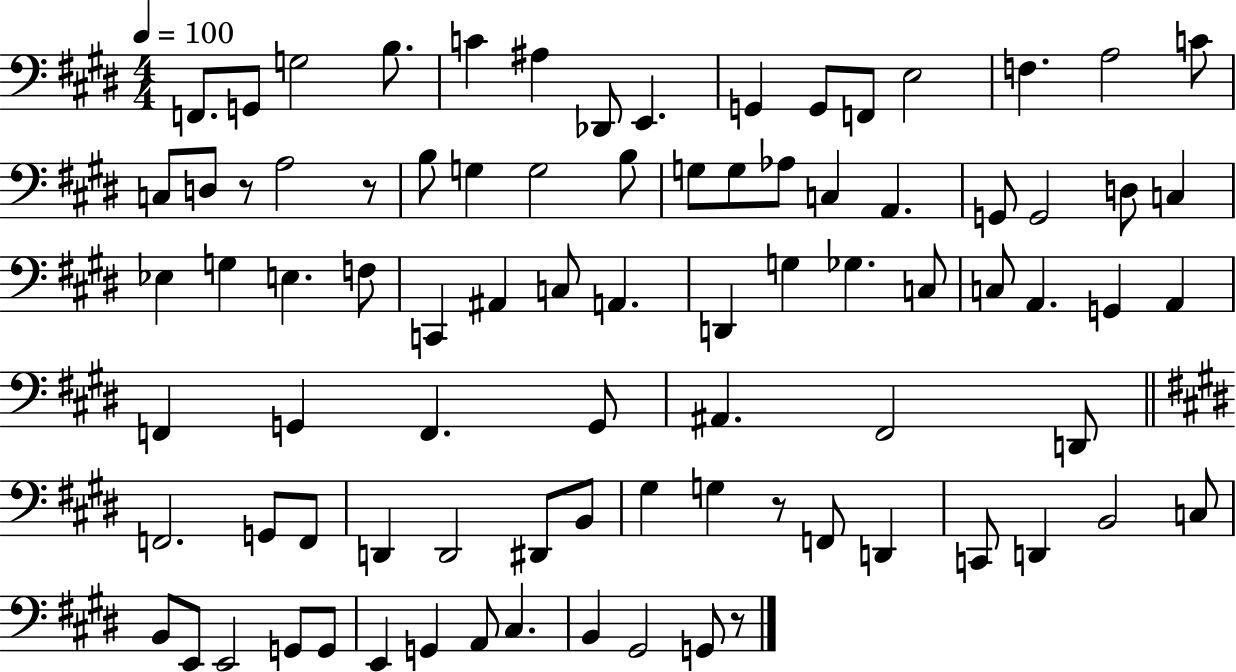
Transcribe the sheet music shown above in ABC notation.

X:1
T:
M:4/4
L:1/8
Q:1/4=100
K:E clef=bass
=F,,3/2 =G,, =G,4 B,3/2 | =C2 ^A,2 _D,, E,,3 | =G,,2 =G,, =F,, E,4 | =F,3 A,4 =C |
=C, =D, z A,4 z | B, =G,2 =G,4 B, | =G, =G, _A, =C,2 =A,,3 | =G,, =G,,4 =D, =C,2 |
_E,2 =G,2 =E,3 =F, | =C,,2 ^A,,2 =C, =A,,3 | =D,,2 =G,2 _G,3 =C, | =C, A,,3 =G,,2 A,,2 |
=F,,2 =G,,2 =F,,3 =G,, | ^A,,3 F,,4 =D,, ||
K:E clef=bass
=F,,6 =G,, =F,, | =D,,2 =D,,4 ^D,, B,, | G,2 =G,2 z =F,, =D,,2 | =C,, =D,,2 B,,4 =C, |
B,, E,, E,,4 =G,, =G,, | E,,2 =G,,2 A,, C,3 | B,,2 G,,4 =G,, z |]